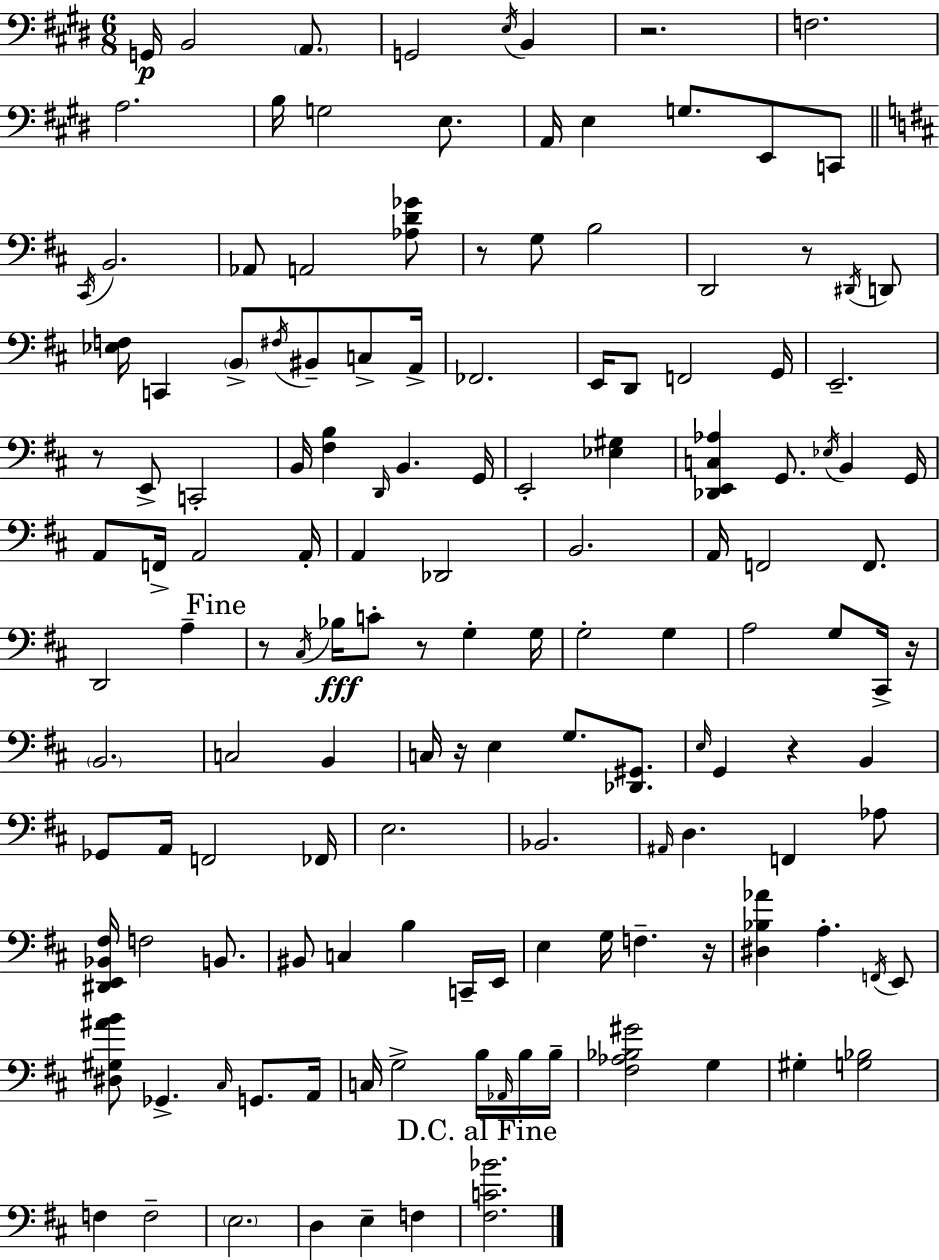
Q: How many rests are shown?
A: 10